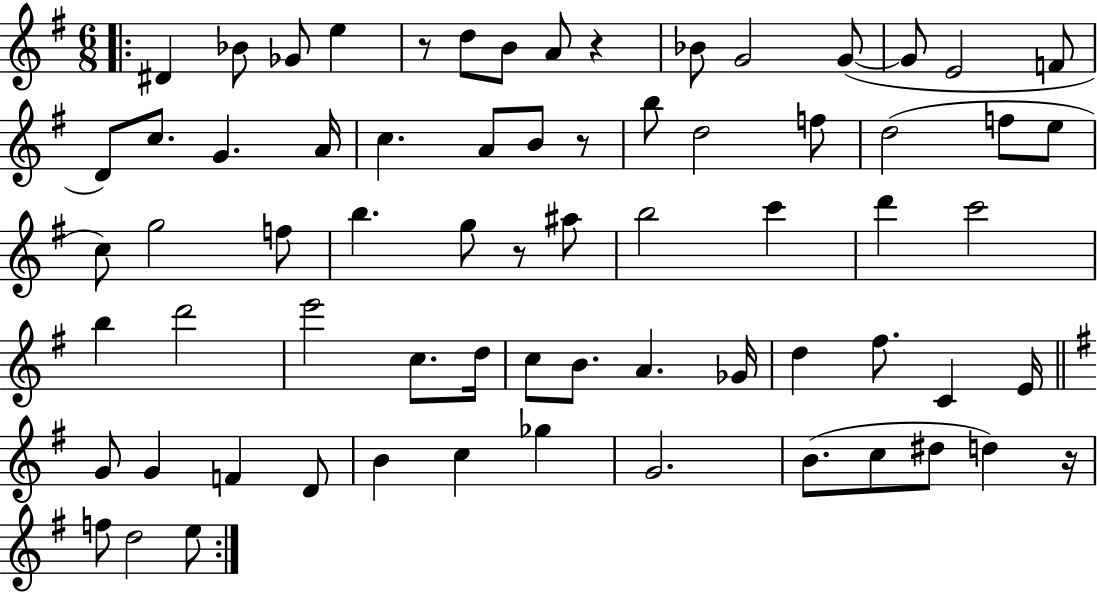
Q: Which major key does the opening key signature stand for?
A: G major